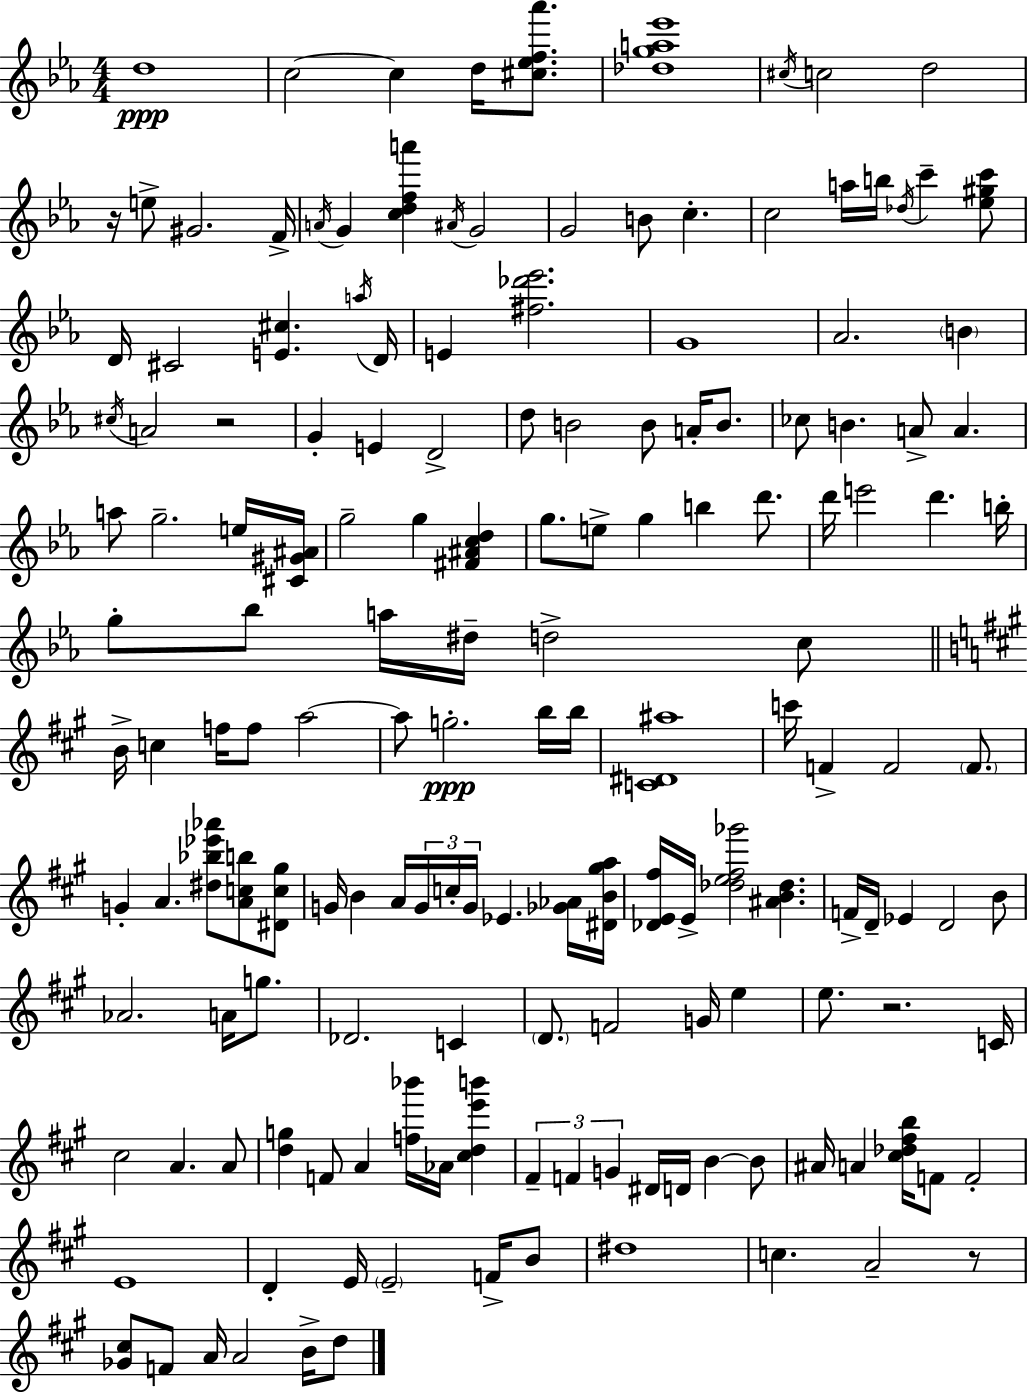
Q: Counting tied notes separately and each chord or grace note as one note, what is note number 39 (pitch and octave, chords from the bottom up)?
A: G4